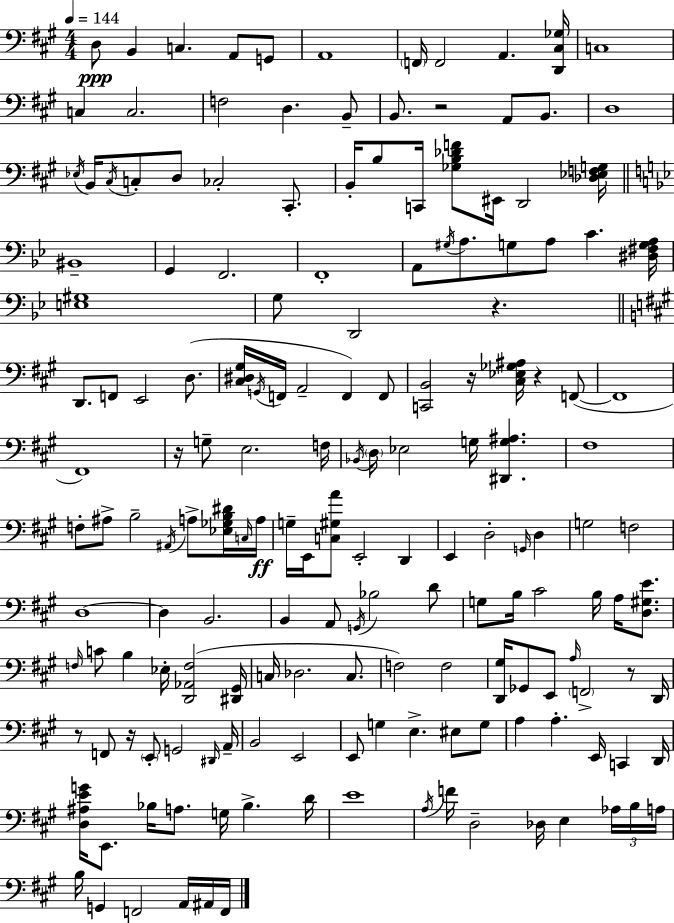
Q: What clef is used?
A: bass